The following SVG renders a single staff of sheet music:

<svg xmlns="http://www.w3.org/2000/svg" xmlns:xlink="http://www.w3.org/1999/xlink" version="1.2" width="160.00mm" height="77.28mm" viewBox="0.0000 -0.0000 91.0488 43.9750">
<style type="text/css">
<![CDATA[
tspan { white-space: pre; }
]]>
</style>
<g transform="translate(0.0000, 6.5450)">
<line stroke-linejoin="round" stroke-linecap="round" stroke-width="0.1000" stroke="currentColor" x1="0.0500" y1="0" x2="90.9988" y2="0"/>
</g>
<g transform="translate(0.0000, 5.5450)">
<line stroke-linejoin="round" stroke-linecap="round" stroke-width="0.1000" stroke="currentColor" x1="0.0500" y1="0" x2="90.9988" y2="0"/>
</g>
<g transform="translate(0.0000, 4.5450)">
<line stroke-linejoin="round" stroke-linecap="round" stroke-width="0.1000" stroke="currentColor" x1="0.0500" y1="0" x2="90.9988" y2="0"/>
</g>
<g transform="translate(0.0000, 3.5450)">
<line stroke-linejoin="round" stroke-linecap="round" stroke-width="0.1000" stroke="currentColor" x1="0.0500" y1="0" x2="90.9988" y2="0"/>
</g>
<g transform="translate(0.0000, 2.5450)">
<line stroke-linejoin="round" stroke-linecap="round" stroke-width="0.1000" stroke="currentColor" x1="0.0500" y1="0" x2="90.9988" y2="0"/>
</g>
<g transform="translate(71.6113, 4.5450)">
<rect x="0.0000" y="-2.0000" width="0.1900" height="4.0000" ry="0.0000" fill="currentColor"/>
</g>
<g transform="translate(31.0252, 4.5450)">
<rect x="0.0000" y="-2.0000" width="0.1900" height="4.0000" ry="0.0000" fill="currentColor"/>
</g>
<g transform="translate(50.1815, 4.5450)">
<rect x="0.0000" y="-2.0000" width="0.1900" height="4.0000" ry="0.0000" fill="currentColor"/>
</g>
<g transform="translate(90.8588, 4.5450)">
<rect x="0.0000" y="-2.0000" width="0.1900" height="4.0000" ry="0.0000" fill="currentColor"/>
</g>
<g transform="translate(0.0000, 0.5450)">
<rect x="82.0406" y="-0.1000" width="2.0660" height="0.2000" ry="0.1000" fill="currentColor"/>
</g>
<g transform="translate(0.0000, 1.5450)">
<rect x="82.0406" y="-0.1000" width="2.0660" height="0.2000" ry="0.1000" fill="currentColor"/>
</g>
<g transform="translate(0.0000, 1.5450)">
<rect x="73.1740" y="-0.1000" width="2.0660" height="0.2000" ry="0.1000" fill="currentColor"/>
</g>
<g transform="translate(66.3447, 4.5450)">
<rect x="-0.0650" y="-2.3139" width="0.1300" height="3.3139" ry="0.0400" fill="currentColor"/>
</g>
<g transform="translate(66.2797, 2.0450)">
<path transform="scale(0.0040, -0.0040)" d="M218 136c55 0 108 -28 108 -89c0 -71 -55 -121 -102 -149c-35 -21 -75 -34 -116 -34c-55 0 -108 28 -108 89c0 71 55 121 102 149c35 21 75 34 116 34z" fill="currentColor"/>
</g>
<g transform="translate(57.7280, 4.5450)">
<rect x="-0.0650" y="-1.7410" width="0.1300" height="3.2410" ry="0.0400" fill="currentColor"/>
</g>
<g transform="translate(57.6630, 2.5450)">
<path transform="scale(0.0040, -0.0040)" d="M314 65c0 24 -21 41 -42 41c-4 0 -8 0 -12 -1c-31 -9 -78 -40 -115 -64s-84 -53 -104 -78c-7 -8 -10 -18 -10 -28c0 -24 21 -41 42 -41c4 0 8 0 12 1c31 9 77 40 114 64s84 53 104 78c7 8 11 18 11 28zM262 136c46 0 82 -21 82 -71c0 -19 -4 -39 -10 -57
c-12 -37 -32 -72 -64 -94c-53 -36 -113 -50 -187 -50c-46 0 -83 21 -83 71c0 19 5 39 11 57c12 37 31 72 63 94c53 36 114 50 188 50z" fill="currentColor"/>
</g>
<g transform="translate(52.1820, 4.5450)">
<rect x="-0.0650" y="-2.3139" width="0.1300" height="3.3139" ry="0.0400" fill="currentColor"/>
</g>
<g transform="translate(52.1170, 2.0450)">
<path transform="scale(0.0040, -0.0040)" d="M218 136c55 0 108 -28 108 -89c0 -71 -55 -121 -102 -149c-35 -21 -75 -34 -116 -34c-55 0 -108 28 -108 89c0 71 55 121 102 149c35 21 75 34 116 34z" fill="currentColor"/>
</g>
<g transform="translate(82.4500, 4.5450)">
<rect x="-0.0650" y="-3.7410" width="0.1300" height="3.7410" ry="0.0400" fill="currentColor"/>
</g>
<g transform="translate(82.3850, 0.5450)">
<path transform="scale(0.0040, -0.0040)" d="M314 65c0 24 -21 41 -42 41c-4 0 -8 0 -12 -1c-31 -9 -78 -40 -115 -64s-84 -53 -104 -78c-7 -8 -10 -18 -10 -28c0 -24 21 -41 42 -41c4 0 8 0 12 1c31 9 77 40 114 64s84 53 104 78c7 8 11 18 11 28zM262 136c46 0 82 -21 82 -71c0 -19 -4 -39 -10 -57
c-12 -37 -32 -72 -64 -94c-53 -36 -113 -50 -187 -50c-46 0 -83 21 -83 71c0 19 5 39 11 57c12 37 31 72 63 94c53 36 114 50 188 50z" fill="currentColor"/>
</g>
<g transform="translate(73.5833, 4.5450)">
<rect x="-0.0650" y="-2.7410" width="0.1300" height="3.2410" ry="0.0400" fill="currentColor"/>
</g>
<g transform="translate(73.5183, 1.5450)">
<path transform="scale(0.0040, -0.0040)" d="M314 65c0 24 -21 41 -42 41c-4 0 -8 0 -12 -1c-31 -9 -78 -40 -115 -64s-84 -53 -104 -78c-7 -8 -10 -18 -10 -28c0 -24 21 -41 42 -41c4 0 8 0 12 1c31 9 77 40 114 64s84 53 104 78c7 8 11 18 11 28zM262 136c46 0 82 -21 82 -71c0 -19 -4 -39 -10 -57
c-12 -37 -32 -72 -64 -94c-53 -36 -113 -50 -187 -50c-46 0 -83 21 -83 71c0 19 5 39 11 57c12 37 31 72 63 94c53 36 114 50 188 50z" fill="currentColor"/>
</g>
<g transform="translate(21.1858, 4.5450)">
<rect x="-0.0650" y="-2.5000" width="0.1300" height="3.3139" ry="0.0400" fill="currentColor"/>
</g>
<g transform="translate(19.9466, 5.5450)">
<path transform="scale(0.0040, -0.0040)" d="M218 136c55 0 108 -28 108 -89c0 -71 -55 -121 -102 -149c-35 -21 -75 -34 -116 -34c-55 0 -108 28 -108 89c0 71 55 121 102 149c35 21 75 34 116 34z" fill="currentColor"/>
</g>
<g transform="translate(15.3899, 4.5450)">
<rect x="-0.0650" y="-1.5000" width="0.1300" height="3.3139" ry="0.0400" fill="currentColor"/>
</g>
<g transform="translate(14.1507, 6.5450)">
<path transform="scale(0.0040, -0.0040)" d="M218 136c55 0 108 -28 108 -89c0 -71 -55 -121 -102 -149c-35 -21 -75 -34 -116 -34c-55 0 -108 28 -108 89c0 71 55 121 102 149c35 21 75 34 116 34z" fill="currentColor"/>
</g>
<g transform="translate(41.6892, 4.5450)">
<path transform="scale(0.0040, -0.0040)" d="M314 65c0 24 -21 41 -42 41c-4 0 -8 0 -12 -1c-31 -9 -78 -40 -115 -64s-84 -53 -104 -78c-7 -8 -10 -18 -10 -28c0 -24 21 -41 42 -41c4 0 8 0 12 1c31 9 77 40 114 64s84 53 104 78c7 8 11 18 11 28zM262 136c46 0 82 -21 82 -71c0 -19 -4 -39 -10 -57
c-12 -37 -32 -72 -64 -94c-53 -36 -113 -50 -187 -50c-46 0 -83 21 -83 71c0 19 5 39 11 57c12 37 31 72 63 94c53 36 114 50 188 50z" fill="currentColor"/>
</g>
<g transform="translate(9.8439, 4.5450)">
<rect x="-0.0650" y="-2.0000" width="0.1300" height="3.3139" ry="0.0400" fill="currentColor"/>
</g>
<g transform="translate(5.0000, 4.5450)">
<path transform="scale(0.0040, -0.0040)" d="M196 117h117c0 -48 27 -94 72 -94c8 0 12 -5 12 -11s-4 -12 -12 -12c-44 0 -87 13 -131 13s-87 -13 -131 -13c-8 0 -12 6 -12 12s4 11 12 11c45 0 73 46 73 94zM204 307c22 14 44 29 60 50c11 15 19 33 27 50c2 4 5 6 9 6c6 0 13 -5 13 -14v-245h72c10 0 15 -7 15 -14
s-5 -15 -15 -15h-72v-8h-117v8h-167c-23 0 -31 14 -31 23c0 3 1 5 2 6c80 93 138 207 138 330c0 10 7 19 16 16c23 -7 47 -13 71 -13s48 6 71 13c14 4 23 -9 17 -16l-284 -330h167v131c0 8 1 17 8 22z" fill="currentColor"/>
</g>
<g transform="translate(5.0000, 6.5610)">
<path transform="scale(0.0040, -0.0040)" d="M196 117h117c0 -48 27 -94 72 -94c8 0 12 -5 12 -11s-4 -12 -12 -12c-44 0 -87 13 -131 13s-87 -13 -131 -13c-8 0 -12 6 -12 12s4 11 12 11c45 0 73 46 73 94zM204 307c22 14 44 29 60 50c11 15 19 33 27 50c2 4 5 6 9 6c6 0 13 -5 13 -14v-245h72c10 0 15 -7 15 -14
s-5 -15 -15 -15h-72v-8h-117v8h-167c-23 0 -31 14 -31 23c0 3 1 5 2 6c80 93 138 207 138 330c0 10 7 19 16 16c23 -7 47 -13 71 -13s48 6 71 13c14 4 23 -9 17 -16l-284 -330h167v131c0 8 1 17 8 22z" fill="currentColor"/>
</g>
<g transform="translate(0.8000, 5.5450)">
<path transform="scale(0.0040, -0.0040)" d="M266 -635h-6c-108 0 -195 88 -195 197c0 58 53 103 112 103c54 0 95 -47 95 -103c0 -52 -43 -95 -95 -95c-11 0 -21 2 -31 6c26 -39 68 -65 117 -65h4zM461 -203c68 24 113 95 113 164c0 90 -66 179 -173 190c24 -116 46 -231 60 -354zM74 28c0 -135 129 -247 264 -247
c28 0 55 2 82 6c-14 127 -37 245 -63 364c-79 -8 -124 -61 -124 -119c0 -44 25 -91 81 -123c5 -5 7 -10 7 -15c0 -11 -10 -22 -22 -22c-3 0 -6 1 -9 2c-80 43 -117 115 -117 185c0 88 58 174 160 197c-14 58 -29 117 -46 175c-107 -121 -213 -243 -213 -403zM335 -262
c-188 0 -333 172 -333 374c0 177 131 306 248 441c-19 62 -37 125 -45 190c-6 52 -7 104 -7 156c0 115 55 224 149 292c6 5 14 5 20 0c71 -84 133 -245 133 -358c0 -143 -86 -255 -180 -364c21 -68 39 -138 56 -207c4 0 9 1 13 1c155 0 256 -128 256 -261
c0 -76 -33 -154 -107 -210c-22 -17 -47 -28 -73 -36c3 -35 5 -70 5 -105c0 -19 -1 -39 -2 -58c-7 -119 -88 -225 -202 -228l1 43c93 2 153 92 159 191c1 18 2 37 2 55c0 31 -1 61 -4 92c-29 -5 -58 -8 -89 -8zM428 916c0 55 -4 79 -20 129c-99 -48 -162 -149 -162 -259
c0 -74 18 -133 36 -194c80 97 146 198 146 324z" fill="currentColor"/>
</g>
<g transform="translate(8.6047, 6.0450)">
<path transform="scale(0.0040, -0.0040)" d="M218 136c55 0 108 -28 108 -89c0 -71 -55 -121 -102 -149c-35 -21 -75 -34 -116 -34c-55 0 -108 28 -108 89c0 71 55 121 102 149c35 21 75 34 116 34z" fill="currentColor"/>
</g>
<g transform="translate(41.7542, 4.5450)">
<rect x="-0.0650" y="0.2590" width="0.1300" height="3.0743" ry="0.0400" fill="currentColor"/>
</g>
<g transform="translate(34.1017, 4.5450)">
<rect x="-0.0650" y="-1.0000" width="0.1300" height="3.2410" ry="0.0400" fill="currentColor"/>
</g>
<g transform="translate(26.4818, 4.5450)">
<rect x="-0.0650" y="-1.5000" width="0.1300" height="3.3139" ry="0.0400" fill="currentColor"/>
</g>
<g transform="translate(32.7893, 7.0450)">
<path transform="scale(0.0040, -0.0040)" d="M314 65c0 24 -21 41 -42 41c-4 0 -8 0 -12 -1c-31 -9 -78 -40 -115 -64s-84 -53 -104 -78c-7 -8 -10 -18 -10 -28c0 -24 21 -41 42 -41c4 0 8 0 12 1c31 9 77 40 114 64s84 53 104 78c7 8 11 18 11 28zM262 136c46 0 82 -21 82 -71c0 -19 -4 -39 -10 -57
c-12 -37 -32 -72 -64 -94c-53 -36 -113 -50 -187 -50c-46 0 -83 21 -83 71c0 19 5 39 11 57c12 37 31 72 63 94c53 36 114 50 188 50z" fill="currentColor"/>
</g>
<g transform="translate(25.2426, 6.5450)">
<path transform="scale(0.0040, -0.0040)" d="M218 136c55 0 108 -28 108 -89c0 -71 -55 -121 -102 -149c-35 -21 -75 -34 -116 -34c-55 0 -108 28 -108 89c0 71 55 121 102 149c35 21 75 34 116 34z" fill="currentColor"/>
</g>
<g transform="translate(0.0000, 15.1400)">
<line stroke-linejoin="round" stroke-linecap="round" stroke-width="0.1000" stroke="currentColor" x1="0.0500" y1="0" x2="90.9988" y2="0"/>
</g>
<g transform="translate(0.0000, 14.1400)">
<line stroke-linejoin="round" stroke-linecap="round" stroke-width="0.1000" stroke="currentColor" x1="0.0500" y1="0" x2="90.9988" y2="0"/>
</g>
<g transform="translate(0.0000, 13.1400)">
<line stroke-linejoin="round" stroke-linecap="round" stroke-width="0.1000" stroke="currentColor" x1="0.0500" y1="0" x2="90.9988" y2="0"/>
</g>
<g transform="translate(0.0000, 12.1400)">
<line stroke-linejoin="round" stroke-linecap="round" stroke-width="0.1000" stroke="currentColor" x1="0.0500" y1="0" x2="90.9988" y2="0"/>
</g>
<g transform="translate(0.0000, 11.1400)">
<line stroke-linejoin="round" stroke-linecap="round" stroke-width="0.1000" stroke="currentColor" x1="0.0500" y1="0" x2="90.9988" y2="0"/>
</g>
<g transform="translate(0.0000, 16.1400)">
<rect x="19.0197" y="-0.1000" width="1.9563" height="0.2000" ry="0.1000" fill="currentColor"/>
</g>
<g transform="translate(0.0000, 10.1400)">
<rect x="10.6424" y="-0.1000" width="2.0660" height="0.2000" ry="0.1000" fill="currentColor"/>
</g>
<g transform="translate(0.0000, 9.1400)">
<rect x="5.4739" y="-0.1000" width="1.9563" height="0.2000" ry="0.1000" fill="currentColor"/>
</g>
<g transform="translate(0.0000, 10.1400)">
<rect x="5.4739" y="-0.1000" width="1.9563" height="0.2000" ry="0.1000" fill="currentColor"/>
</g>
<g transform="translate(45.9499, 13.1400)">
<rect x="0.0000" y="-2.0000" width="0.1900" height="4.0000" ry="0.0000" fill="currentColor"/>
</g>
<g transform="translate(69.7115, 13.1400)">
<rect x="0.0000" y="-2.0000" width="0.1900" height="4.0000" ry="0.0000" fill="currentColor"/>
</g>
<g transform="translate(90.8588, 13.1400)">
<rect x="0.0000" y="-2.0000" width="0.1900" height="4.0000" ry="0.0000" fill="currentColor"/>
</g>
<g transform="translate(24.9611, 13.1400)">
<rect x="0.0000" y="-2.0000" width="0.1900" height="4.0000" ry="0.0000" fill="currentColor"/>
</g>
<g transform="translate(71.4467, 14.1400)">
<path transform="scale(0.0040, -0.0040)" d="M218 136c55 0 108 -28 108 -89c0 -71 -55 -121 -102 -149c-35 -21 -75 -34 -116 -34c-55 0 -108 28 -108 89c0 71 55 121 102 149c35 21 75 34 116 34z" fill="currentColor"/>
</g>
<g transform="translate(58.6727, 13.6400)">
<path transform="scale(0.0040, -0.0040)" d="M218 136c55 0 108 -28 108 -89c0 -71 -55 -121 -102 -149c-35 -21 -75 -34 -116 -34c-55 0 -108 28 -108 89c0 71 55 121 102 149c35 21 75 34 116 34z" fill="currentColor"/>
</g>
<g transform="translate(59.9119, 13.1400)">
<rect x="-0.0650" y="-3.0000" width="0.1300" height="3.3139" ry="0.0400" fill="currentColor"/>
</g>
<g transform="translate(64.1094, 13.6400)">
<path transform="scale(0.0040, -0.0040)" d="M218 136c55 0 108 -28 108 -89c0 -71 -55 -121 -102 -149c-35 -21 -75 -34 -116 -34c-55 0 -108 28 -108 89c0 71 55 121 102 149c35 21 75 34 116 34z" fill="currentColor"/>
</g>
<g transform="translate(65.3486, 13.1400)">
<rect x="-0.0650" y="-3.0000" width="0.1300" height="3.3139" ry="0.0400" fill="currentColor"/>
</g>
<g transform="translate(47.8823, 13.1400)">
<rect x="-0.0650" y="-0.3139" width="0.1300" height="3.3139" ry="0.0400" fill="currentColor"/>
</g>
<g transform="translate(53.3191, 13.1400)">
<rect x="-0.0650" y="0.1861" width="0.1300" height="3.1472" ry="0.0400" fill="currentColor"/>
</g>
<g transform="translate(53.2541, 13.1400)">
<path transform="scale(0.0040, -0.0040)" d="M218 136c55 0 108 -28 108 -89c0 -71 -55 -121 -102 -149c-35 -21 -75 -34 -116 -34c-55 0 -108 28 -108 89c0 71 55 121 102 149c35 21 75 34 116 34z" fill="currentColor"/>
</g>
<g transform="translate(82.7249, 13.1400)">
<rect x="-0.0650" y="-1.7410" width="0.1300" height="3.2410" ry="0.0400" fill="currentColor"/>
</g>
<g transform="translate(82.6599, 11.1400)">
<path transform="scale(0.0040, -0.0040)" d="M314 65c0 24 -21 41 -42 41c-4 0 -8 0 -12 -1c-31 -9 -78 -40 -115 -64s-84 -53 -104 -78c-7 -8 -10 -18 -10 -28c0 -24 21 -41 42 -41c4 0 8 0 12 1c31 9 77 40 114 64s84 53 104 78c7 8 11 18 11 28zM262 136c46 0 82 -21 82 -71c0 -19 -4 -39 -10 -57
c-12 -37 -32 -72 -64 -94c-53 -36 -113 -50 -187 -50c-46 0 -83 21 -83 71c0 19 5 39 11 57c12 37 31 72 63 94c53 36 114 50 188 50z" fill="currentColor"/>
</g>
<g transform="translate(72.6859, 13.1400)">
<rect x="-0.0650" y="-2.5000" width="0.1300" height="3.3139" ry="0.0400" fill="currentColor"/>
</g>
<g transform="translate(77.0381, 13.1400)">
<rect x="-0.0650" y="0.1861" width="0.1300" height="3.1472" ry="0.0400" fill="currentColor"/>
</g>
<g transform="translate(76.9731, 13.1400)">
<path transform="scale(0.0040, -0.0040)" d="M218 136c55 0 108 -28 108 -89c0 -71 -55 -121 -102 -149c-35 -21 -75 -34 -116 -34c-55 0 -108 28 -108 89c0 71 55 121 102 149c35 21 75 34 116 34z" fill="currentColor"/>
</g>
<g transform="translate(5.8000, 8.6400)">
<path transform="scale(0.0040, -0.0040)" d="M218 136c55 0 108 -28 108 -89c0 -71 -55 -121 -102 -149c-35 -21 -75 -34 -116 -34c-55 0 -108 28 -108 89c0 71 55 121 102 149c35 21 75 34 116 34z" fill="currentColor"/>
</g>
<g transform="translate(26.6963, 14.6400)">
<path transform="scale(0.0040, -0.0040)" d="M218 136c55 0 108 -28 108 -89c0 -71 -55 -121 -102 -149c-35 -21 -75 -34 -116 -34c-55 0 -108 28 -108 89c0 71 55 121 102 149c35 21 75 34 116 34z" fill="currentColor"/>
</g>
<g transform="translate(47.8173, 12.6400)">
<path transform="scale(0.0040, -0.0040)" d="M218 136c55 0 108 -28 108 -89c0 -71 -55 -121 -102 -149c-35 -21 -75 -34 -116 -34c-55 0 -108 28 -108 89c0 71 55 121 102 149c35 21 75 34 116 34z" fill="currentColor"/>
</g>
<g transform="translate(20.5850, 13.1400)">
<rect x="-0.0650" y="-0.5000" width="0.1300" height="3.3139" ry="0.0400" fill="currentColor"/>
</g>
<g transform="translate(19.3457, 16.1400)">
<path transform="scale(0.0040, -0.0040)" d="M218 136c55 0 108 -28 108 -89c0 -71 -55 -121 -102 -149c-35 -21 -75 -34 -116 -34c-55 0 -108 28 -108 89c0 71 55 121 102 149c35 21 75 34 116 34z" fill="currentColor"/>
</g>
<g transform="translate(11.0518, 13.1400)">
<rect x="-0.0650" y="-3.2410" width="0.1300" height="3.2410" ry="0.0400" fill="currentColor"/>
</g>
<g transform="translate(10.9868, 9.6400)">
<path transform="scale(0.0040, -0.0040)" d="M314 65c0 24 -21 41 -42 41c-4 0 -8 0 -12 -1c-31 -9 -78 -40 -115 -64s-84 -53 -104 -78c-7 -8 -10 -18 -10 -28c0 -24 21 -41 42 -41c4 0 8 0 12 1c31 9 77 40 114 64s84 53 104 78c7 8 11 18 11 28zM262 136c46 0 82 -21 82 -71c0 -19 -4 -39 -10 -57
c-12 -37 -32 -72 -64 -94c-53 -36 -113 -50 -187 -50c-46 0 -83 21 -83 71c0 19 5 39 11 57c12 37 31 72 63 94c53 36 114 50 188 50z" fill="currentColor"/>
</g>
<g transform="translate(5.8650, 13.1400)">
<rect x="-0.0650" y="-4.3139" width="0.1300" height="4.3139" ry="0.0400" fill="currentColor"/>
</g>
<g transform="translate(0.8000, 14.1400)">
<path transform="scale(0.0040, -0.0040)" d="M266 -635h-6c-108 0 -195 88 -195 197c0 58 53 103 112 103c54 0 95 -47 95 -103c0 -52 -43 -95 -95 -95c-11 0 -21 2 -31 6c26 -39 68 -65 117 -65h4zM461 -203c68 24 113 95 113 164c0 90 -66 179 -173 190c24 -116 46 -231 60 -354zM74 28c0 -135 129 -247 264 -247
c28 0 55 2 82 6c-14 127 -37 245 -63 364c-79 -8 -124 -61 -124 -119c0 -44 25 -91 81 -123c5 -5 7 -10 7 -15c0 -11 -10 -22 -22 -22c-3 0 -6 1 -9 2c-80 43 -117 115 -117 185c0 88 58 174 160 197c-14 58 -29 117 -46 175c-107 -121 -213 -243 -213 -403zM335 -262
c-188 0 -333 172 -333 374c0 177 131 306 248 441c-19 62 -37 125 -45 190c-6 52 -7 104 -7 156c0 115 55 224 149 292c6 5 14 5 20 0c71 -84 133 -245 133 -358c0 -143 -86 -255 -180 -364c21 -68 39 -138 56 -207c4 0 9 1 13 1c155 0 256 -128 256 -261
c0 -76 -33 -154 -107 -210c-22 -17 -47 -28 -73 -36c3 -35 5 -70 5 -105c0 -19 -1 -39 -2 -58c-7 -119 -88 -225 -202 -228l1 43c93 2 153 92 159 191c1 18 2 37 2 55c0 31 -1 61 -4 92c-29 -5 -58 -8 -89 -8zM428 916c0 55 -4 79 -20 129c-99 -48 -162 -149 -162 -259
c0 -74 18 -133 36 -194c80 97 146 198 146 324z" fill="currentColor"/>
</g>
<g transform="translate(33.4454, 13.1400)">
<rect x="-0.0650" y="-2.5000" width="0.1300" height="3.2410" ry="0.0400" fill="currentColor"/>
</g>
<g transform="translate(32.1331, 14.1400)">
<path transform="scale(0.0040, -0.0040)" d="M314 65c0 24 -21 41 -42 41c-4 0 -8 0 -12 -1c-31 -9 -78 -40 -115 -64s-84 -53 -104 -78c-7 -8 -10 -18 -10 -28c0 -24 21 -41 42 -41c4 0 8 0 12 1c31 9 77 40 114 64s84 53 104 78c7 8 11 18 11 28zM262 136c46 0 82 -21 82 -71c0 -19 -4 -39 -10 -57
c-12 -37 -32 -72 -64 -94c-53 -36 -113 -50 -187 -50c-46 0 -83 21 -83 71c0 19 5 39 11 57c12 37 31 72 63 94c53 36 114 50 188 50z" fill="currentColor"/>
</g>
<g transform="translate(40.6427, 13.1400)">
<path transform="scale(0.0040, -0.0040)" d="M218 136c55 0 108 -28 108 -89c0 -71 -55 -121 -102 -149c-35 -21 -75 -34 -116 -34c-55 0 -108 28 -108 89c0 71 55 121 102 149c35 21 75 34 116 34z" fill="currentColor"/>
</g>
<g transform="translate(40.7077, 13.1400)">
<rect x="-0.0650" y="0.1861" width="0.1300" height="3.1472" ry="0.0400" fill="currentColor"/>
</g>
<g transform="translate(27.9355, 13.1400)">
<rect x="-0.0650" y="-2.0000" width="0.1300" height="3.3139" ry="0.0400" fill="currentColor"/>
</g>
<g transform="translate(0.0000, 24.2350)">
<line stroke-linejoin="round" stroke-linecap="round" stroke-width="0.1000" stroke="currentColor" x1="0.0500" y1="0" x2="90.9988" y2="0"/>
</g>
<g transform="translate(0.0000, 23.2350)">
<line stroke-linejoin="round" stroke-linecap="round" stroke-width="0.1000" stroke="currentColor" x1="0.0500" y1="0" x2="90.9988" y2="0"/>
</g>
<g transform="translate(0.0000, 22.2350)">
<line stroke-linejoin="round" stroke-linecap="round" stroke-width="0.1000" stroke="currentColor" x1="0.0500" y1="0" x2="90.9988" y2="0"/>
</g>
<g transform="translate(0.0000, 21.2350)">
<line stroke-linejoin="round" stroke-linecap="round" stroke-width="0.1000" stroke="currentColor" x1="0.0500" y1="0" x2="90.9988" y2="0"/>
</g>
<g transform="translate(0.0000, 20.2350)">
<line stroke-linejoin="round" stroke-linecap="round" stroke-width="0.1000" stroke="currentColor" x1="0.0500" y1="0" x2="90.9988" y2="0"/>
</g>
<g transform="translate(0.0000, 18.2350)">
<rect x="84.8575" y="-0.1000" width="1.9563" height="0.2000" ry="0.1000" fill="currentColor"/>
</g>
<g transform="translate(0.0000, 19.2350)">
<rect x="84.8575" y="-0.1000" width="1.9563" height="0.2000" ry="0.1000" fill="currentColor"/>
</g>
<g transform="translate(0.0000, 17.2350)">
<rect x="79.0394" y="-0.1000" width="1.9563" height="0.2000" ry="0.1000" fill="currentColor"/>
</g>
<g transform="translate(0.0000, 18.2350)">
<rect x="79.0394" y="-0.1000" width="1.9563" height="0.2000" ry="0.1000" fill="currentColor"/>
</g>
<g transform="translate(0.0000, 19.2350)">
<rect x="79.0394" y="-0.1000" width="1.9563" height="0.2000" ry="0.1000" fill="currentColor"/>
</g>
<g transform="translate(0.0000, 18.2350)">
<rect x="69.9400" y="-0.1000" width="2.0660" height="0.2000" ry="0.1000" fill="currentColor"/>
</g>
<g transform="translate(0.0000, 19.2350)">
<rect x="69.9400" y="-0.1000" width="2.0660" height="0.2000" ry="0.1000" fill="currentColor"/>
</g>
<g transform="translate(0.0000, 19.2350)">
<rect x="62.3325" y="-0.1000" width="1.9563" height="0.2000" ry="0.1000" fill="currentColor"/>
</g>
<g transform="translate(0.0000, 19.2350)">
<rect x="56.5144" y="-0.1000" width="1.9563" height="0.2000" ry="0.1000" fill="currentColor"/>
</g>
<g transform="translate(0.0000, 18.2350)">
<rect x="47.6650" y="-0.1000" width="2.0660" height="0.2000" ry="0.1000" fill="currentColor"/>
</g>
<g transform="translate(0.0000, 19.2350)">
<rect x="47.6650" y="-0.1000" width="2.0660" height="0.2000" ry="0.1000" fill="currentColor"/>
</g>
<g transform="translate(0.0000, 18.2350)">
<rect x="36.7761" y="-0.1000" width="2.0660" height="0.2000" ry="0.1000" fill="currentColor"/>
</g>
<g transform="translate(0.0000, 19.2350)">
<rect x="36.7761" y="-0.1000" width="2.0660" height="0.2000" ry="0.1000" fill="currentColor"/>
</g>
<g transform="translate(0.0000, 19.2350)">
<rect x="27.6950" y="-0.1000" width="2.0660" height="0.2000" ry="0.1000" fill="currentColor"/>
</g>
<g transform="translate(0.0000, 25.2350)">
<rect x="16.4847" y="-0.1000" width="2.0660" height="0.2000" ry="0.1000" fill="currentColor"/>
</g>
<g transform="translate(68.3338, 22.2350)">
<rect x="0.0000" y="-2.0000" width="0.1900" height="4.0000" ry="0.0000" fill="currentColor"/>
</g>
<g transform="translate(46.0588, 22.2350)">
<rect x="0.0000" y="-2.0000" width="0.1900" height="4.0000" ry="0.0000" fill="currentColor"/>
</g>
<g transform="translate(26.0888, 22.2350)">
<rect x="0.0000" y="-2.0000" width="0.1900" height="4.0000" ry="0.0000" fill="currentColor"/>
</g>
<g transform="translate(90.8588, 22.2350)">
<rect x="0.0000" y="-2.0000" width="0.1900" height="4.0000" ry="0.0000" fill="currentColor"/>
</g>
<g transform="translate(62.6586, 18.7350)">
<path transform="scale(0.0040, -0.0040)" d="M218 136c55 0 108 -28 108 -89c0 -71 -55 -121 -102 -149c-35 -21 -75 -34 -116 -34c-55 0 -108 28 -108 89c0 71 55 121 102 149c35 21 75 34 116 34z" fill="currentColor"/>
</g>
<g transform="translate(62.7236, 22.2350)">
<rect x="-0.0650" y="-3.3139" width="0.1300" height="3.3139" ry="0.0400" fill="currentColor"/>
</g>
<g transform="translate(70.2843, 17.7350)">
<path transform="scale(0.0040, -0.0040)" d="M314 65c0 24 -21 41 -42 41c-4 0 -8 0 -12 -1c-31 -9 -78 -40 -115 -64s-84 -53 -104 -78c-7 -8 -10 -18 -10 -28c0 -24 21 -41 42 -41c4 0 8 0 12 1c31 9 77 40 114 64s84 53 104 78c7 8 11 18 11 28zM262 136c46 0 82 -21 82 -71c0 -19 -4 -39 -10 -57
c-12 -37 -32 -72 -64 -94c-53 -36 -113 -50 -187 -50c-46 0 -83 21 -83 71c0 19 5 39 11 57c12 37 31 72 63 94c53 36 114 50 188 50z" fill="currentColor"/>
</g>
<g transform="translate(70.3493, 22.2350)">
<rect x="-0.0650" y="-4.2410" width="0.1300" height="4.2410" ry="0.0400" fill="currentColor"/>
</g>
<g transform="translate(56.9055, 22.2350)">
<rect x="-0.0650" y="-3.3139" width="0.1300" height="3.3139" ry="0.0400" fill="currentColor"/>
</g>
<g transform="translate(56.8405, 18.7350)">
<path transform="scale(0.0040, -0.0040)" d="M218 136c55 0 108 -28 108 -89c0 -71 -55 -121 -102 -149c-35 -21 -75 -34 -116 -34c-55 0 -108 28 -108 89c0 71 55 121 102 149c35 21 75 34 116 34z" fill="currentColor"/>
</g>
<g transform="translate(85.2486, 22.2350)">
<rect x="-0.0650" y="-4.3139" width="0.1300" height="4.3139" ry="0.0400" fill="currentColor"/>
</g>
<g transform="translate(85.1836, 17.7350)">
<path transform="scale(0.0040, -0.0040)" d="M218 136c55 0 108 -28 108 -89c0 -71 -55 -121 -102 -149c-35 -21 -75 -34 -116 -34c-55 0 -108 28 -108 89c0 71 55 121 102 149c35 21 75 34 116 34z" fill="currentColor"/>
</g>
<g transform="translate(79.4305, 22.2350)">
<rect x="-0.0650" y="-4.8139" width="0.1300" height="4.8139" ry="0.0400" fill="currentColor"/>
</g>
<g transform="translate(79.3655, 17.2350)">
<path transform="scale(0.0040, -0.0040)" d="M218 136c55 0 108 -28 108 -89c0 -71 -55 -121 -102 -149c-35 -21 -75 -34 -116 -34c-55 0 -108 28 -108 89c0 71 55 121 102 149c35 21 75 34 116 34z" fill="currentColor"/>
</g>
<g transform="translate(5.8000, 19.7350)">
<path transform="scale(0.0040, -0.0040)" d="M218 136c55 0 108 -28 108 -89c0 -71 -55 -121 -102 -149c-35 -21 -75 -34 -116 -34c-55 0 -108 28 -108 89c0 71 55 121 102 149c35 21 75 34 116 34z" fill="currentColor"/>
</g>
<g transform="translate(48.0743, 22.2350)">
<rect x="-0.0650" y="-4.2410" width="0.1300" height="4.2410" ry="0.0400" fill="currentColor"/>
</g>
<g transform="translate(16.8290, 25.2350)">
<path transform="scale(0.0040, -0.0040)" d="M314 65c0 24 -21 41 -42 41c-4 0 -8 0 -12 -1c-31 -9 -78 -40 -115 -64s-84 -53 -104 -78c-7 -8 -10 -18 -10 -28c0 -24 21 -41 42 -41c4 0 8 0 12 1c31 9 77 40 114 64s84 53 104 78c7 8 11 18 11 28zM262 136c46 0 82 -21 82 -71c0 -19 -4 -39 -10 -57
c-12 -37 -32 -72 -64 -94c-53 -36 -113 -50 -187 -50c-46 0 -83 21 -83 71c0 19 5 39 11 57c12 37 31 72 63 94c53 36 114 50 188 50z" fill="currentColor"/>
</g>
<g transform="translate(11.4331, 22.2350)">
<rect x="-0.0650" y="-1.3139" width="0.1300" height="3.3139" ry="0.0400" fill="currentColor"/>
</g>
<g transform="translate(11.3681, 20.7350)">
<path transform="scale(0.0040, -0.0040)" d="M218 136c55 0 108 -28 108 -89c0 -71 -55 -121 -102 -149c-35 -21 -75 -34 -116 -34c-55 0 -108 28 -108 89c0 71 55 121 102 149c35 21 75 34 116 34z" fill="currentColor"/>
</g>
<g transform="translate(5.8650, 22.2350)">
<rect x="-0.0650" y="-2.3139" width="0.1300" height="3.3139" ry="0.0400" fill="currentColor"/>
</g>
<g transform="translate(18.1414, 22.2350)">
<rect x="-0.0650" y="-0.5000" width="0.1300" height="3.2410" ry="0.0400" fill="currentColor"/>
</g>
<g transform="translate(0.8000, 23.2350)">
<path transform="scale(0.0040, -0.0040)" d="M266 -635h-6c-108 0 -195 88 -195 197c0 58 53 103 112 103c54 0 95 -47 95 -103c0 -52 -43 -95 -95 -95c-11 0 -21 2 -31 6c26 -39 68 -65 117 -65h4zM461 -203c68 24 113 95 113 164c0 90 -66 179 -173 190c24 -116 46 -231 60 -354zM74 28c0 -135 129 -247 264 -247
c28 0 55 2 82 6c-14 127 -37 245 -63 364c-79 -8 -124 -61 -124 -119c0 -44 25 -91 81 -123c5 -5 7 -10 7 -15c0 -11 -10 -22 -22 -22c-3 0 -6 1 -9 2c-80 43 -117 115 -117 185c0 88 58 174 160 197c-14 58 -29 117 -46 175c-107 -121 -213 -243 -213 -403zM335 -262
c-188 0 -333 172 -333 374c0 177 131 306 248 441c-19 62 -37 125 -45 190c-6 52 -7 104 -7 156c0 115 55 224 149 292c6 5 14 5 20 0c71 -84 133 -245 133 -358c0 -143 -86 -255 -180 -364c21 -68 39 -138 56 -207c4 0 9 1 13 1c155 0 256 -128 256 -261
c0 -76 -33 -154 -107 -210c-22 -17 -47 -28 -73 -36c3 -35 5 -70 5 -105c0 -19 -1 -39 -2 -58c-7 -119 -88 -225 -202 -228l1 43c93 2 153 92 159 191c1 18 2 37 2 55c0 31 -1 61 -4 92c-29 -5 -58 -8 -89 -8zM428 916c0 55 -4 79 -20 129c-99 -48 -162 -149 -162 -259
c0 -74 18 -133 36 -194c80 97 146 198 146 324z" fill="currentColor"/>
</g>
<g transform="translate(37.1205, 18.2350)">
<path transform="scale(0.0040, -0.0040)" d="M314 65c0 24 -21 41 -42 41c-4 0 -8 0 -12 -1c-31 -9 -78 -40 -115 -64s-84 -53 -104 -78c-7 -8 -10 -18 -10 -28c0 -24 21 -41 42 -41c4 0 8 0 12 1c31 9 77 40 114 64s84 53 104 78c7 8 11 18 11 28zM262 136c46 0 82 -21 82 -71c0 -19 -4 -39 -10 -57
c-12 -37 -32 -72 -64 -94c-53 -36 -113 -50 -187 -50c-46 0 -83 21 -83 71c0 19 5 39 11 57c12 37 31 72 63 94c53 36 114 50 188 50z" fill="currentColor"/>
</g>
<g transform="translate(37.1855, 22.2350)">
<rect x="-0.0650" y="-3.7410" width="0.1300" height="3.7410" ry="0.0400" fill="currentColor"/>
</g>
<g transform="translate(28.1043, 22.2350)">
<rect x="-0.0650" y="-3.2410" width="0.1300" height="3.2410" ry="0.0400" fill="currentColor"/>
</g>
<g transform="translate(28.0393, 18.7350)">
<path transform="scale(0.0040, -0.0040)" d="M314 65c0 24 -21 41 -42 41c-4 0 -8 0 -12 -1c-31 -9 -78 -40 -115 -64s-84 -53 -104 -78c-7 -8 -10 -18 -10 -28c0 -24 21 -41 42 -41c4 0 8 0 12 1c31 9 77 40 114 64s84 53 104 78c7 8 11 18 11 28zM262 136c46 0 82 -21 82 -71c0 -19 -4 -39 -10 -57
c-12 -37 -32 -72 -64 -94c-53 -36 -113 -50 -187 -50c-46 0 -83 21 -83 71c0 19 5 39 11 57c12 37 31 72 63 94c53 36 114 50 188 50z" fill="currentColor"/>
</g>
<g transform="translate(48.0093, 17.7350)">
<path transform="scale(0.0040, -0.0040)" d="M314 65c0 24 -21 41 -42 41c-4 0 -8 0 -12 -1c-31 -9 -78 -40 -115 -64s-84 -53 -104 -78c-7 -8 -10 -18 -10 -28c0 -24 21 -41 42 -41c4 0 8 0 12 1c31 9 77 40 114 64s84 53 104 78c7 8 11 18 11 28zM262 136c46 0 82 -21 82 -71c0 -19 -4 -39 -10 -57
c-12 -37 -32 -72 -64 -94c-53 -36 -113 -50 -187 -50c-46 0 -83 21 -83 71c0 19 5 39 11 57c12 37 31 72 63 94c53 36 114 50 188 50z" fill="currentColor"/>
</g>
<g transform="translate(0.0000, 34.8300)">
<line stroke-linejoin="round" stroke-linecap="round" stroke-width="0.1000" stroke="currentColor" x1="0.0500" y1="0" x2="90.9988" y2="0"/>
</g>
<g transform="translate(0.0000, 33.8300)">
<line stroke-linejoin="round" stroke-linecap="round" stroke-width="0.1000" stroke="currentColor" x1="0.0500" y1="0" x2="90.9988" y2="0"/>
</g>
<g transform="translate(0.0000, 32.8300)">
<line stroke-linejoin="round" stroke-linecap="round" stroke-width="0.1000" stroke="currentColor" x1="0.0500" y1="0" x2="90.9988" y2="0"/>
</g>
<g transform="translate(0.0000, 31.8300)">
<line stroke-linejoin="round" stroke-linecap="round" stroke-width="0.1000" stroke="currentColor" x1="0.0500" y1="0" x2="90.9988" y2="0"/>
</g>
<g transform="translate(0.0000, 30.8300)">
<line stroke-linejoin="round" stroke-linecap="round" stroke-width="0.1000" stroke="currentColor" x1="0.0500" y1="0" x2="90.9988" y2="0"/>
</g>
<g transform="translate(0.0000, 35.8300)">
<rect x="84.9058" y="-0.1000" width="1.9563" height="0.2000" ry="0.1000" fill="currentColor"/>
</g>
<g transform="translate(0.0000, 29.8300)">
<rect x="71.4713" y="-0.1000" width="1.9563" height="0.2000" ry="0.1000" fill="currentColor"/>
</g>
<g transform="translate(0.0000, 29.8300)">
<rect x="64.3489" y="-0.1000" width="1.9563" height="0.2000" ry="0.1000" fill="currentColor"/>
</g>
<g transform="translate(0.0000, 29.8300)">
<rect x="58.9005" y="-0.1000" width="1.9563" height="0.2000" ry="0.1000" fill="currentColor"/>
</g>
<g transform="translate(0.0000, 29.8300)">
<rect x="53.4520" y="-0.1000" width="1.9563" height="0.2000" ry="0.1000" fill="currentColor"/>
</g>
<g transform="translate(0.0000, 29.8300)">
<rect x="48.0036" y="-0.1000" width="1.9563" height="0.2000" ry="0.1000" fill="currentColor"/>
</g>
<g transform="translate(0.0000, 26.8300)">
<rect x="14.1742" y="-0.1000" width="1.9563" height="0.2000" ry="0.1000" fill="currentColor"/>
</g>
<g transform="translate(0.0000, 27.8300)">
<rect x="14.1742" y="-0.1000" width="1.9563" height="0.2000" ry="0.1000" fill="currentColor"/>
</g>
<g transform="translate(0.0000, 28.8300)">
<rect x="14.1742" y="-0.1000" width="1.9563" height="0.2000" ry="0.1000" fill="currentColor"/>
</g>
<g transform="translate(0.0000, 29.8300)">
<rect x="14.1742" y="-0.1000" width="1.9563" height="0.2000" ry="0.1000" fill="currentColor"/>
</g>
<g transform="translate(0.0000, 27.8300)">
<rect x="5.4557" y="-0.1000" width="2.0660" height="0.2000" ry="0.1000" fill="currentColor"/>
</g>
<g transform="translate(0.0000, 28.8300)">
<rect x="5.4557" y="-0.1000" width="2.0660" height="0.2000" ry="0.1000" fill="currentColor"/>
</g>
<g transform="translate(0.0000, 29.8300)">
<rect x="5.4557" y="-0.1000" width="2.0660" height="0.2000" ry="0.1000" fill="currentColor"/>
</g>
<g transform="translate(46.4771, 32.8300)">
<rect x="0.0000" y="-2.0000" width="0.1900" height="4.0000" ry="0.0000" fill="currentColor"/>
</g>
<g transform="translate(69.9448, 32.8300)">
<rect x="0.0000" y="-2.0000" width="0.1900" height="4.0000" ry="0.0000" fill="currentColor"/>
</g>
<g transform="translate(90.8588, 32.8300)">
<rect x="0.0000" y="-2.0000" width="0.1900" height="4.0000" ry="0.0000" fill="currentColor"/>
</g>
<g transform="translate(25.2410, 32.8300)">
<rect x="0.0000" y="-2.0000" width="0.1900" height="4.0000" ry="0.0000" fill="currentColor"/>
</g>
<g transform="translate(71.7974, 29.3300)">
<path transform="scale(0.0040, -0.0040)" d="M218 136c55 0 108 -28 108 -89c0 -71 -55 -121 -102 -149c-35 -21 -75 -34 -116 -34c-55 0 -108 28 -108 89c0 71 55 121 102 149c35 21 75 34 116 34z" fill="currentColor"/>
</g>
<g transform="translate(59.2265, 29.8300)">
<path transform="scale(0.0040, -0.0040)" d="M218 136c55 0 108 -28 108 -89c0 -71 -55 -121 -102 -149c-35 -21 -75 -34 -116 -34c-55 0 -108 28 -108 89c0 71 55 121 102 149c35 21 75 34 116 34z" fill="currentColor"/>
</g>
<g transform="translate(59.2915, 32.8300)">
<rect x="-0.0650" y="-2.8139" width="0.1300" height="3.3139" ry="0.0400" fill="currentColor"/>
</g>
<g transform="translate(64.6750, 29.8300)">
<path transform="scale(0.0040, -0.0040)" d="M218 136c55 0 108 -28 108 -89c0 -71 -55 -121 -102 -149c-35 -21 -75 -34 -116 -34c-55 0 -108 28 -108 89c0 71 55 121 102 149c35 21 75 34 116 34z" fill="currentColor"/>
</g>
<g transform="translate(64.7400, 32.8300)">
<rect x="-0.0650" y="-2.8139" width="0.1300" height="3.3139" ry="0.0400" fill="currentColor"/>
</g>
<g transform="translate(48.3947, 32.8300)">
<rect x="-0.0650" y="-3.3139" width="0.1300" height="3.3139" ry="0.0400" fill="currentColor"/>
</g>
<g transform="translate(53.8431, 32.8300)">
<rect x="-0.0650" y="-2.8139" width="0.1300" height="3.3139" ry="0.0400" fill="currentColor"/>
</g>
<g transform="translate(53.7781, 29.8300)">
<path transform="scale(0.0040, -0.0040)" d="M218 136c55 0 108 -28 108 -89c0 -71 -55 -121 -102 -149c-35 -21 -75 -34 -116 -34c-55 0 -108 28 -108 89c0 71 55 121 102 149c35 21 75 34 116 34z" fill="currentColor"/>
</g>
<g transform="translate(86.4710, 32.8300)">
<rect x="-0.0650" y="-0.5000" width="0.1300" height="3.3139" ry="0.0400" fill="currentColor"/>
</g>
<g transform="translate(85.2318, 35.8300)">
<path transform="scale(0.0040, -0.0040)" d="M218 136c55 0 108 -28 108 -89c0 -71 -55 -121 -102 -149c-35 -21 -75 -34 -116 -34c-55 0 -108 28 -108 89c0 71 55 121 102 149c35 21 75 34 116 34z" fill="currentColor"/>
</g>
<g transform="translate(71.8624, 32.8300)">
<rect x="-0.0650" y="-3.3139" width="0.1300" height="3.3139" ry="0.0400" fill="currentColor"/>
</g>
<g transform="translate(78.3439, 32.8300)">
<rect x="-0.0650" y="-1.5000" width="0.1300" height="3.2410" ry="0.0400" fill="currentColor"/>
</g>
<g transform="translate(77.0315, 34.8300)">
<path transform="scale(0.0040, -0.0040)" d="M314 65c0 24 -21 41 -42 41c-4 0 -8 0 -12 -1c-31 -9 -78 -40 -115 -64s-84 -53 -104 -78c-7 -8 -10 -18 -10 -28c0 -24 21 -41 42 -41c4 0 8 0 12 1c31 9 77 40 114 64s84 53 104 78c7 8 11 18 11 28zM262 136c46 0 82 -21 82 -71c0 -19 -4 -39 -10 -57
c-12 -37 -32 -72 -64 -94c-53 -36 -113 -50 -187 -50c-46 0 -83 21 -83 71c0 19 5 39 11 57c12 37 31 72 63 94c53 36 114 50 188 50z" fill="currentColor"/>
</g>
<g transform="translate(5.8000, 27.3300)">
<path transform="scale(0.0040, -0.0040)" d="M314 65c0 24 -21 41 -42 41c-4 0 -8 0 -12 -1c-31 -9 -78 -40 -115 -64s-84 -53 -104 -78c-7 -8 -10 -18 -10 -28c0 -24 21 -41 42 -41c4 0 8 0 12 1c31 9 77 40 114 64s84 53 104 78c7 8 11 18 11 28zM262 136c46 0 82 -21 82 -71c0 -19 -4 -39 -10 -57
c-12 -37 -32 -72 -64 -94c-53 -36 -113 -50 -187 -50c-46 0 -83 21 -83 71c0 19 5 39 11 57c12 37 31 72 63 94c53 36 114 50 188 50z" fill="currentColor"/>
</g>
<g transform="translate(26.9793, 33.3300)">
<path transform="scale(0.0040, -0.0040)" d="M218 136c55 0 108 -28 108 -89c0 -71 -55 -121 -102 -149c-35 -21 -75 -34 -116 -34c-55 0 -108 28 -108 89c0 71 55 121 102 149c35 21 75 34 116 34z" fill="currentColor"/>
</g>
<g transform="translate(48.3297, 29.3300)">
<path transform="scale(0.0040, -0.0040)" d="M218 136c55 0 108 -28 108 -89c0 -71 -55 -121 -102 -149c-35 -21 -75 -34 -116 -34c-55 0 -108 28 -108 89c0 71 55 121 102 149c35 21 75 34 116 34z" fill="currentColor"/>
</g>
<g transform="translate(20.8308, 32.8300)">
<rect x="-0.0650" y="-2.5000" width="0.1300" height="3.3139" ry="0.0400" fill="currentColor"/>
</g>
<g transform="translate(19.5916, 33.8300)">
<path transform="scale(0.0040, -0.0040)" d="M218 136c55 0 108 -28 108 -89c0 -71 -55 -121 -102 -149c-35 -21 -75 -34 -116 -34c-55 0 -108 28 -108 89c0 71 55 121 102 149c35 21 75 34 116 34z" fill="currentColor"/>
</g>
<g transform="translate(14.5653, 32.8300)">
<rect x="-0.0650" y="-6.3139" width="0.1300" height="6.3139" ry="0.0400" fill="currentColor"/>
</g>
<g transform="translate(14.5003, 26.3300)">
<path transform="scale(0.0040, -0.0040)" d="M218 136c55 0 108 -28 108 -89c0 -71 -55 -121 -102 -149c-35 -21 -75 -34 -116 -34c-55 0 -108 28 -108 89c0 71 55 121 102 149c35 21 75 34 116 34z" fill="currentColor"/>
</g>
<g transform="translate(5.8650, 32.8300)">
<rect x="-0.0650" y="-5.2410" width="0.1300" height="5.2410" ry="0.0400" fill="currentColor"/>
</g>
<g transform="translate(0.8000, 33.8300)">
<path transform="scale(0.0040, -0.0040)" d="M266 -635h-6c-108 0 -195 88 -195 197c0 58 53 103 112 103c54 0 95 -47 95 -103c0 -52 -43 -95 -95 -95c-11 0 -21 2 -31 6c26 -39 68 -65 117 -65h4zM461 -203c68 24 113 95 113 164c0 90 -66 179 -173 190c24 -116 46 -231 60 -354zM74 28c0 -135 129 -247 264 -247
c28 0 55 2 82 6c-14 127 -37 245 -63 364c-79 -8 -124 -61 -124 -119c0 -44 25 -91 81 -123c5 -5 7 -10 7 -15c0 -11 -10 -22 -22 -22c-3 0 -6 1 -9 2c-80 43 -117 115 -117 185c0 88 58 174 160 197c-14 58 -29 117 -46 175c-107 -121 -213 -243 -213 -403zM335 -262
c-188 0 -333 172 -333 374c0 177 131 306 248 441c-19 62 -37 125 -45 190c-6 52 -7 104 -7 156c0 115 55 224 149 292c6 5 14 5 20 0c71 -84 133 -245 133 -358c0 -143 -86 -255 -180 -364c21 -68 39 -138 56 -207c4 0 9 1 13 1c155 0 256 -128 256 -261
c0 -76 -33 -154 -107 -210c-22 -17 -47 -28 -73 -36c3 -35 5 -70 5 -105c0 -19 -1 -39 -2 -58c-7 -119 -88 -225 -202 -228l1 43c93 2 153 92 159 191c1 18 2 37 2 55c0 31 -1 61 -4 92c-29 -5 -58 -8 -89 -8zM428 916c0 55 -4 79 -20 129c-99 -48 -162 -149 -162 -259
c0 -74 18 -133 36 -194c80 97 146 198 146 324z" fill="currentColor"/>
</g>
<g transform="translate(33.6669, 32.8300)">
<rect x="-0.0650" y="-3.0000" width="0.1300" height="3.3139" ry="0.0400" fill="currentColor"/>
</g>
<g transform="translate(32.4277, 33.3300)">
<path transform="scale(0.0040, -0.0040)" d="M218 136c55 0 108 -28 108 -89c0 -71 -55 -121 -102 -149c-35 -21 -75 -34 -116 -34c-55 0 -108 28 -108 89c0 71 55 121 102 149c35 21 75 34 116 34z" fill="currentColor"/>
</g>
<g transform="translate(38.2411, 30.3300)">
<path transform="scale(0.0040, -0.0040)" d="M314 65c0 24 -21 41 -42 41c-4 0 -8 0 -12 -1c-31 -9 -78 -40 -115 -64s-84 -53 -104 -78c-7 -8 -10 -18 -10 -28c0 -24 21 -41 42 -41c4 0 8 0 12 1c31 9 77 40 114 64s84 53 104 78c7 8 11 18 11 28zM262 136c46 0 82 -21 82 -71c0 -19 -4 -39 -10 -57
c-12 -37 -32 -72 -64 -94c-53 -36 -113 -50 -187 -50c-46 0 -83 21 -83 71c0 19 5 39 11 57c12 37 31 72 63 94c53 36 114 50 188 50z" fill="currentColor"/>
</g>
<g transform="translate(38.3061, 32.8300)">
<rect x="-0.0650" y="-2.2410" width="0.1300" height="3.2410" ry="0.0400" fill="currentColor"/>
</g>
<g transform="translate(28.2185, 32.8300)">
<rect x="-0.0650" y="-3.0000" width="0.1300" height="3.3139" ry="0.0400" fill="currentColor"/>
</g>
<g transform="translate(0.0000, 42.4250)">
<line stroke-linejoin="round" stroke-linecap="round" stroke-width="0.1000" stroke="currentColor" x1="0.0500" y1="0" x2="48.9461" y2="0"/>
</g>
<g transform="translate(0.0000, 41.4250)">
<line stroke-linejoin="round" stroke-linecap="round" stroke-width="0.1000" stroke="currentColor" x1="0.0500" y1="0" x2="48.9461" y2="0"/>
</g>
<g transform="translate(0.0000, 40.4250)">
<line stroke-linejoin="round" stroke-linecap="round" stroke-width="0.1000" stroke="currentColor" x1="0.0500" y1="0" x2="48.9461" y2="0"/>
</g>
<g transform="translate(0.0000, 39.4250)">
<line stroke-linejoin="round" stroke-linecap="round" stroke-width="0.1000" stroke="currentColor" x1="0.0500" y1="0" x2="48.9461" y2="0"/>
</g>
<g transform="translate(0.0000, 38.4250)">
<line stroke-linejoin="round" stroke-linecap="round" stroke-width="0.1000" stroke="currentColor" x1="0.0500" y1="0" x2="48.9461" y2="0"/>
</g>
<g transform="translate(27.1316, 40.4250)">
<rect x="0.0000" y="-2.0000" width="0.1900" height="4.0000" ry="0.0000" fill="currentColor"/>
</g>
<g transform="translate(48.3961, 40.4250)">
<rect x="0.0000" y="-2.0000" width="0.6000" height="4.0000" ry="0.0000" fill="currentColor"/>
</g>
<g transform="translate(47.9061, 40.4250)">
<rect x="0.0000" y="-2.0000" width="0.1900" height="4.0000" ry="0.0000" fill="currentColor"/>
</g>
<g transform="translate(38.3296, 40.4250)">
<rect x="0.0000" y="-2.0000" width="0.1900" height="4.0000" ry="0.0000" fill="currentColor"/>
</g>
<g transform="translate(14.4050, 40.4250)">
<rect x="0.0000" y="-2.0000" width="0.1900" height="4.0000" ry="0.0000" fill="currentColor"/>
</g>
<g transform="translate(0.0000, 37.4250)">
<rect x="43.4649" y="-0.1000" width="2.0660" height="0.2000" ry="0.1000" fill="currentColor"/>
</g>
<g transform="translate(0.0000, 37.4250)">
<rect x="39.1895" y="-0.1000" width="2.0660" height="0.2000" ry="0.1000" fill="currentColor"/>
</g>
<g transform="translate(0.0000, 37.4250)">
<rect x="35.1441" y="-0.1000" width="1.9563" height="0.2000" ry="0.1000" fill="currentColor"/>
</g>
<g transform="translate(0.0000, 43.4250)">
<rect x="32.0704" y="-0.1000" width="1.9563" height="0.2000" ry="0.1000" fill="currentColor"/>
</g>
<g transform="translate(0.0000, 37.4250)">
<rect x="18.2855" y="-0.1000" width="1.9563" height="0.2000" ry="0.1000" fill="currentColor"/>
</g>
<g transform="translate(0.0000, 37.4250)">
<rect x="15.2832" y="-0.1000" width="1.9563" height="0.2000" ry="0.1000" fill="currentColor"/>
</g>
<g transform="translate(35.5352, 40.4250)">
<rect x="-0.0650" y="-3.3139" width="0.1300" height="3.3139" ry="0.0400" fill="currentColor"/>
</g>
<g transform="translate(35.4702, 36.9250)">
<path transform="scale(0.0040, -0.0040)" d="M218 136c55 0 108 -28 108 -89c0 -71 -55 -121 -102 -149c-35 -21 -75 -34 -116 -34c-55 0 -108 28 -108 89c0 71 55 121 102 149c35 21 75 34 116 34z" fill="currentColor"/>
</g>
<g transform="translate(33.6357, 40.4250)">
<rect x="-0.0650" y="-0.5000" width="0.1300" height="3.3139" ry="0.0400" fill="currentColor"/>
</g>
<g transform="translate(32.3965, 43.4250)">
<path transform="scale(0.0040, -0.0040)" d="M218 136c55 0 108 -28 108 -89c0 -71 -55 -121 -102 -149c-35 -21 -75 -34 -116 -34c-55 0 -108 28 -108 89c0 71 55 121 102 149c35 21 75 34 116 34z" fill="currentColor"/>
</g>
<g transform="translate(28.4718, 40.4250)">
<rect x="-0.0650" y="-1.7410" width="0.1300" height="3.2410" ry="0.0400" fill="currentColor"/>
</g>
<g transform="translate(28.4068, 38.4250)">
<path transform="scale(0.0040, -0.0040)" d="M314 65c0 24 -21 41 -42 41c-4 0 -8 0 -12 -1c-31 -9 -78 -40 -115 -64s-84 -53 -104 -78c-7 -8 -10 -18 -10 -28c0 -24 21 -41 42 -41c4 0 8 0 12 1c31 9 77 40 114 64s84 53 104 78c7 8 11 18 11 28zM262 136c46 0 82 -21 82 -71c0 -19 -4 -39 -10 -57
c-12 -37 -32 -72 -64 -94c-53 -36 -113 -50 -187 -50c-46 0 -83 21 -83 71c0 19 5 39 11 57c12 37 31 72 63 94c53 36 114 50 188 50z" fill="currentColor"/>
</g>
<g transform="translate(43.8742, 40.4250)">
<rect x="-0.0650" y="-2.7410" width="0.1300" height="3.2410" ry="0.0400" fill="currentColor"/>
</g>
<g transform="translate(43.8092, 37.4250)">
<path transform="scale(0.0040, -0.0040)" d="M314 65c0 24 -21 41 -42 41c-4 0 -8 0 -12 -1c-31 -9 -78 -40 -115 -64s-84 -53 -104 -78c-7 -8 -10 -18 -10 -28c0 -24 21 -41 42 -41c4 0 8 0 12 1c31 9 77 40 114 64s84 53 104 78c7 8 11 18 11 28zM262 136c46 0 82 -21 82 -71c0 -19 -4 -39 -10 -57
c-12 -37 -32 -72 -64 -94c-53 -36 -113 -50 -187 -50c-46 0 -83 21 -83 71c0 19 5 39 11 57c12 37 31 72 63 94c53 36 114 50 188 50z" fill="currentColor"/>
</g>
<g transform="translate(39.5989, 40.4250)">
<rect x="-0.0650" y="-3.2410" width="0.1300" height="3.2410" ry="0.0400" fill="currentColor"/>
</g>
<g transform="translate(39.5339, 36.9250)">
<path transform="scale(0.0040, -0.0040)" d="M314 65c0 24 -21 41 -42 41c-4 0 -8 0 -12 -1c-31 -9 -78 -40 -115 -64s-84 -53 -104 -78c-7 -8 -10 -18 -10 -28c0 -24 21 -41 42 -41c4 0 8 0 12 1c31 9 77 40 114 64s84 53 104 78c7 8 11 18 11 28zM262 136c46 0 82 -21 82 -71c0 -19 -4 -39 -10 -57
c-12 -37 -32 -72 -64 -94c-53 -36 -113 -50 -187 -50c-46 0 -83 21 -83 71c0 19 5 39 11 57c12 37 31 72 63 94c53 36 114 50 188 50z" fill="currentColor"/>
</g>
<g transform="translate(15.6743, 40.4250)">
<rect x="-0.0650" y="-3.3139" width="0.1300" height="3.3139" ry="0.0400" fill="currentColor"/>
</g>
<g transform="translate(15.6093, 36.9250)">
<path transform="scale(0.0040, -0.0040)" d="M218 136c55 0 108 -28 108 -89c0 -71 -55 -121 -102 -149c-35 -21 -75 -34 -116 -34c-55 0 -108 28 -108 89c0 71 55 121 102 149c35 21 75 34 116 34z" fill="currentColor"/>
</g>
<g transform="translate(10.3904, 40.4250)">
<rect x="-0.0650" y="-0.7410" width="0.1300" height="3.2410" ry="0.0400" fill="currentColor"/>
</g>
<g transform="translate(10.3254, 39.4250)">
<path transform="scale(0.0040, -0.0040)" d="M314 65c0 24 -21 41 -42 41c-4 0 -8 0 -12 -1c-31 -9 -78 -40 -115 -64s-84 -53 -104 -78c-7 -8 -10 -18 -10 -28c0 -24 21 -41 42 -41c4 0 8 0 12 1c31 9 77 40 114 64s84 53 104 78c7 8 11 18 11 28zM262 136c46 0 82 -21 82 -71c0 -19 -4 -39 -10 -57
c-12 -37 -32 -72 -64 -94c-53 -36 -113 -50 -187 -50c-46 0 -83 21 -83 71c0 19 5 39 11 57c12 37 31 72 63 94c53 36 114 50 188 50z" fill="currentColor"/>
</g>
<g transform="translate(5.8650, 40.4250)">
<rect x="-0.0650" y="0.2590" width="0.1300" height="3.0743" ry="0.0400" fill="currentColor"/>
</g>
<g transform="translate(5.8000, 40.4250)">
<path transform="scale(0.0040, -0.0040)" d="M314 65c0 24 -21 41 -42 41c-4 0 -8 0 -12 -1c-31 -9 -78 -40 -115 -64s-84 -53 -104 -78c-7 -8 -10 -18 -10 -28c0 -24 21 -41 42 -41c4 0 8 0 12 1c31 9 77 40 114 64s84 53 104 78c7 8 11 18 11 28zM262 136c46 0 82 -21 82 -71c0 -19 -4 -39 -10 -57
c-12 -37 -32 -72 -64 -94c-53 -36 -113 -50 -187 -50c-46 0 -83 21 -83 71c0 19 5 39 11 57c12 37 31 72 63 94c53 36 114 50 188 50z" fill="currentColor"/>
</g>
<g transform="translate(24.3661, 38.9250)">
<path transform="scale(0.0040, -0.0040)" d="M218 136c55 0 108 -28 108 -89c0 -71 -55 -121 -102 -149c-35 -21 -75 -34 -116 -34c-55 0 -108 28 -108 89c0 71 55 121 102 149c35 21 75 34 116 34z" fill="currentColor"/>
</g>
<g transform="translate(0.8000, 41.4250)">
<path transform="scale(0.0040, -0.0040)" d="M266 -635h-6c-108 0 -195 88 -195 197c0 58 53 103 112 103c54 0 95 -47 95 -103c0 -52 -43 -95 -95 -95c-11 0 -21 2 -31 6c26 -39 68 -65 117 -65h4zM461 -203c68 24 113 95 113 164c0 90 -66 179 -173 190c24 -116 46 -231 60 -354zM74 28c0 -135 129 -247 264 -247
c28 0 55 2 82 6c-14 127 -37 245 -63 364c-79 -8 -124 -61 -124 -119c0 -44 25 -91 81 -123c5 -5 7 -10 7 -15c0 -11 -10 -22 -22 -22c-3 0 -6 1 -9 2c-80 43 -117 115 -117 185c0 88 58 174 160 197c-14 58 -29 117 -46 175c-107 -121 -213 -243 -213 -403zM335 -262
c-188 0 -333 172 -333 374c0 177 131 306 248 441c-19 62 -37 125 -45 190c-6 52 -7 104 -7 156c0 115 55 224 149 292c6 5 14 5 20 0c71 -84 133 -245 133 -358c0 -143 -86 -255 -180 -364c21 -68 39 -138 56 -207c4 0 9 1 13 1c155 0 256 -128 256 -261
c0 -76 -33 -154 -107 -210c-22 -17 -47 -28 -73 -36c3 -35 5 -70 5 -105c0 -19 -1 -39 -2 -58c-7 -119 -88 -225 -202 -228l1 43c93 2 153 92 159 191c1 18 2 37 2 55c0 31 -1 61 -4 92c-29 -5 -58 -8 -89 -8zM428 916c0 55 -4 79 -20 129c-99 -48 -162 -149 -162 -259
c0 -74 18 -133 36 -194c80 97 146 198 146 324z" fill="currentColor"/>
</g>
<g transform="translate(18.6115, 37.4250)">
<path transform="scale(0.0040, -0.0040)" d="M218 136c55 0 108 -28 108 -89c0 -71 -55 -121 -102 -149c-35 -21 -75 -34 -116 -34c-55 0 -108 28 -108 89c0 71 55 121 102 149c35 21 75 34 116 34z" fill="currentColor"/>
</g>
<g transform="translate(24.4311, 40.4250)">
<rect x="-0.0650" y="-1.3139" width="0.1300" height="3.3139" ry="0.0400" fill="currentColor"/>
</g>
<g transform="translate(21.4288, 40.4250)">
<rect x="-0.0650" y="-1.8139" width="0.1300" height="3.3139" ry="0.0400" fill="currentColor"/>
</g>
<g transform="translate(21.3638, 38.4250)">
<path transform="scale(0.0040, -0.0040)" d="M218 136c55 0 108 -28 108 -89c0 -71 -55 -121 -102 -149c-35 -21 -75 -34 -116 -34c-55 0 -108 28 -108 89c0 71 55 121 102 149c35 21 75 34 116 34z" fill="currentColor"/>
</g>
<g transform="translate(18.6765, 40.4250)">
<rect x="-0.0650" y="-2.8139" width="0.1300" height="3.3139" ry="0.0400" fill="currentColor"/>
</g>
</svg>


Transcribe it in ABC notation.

X:1
T:
M:4/4
L:1/8
K:C
F2 E2 G2 E2 | D4 B4 | g2 f4 g2 | a4 c'4 |
d'2 b4 C2 | F2 G4 B2 | c2 B2 A2 A2 | G2 B2 f4 |
g2 e2 C4 | b4 c'4 | d'4 b2 b2 | d'4 e'2 d'2 |
f'4 a'2 G2 | A2 A2 g4 | b2 a2 a2 a2 | b2 E4 C2 |
B4 d4 | b2 a2 f2 e2 | f4 C2 b2 | b4 a4 |]